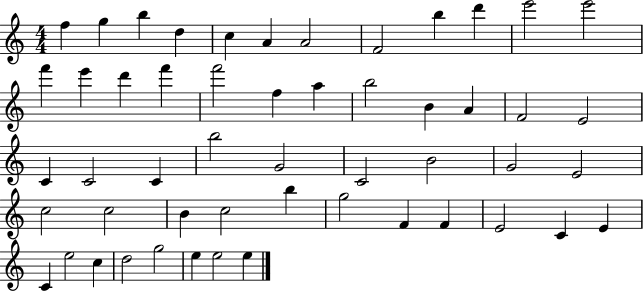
F5/q G5/q B5/q D5/q C5/q A4/q A4/h F4/h B5/q D6/q E6/h E6/h F6/q E6/q D6/q F6/q F6/h F5/q A5/q B5/h B4/q A4/q F4/h E4/h C4/q C4/h C4/q B5/h G4/h C4/h B4/h G4/h E4/h C5/h C5/h B4/q C5/h B5/q G5/h F4/q F4/q E4/h C4/q E4/q C4/q E5/h C5/q D5/h G5/h E5/q E5/h E5/q